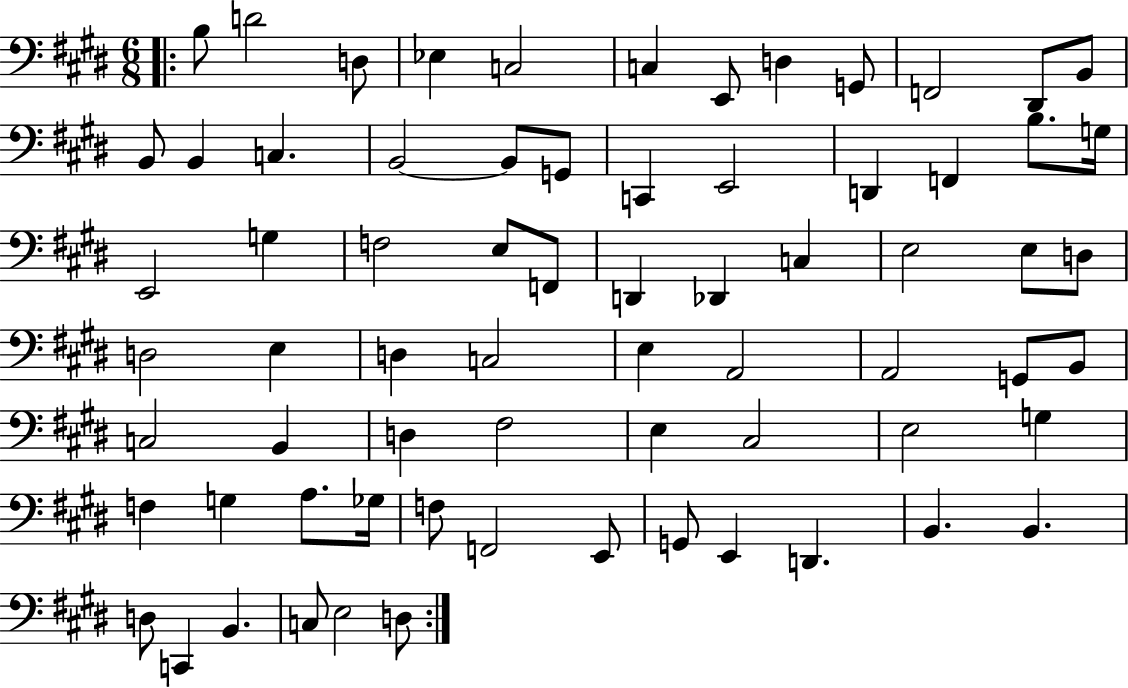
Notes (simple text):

B3/e D4/h D3/e Eb3/q C3/h C3/q E2/e D3/q G2/e F2/h D#2/e B2/e B2/e B2/q C3/q. B2/h B2/e G2/e C2/q E2/h D2/q F2/q B3/e. G3/s E2/h G3/q F3/h E3/e F2/e D2/q Db2/q C3/q E3/h E3/e D3/e D3/h E3/q D3/q C3/h E3/q A2/h A2/h G2/e B2/e C3/h B2/q D3/q F#3/h E3/q C#3/h E3/h G3/q F3/q G3/q A3/e. Gb3/s F3/e F2/h E2/e G2/e E2/q D2/q. B2/q. B2/q. D3/e C2/q B2/q. C3/e E3/h D3/e